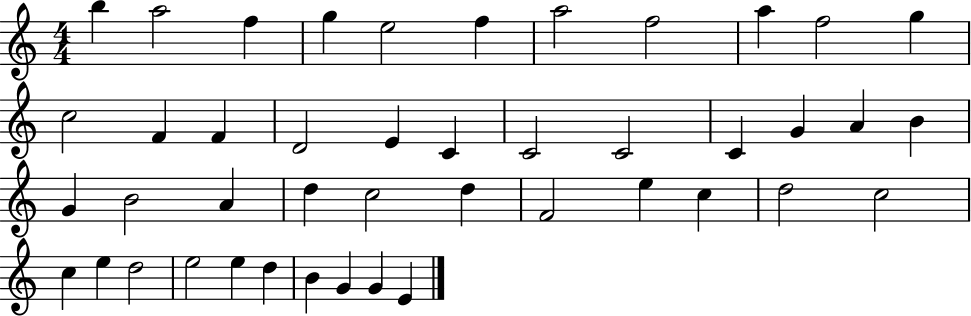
{
  \clef treble
  \numericTimeSignature
  \time 4/4
  \key c \major
  b''4 a''2 f''4 | g''4 e''2 f''4 | a''2 f''2 | a''4 f''2 g''4 | \break c''2 f'4 f'4 | d'2 e'4 c'4 | c'2 c'2 | c'4 g'4 a'4 b'4 | \break g'4 b'2 a'4 | d''4 c''2 d''4 | f'2 e''4 c''4 | d''2 c''2 | \break c''4 e''4 d''2 | e''2 e''4 d''4 | b'4 g'4 g'4 e'4 | \bar "|."
}